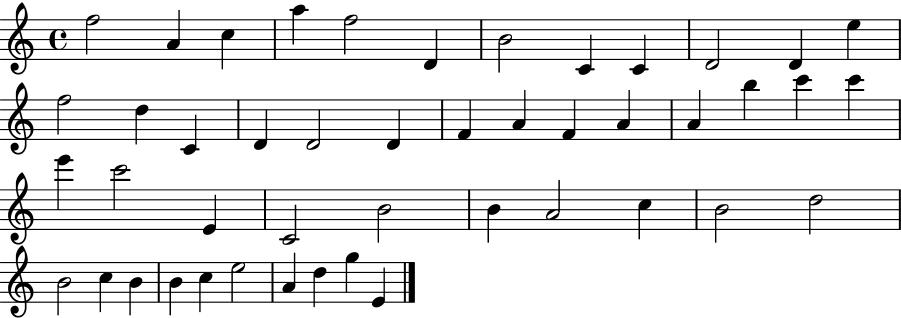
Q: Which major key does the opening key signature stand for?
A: C major